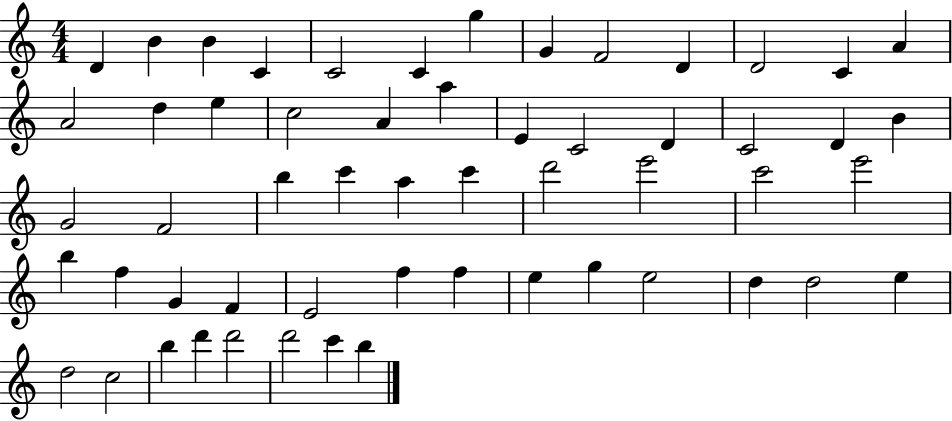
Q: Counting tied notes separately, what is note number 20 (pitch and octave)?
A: E4